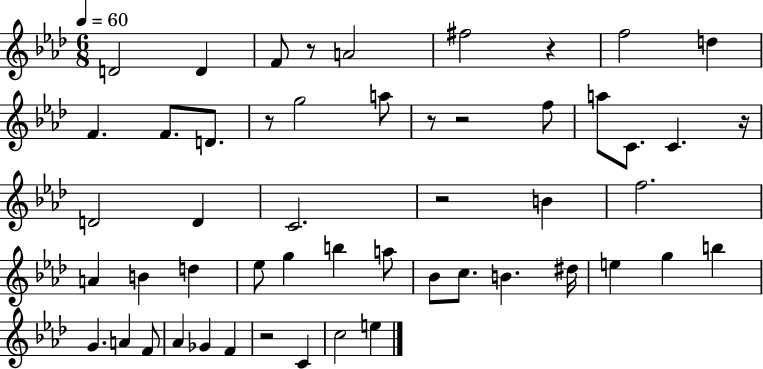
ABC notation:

X:1
T:
M:6/8
L:1/8
Q:1/4=60
K:Ab
=D4 =D2 | F z =A4 | ^f4 z2 | f4 =d2 |
F3 F3/2 =D3/2 | z g4 =a | z z4 f | =a C3/2 C3 z/2 |
=D4 =D2 | C6 | z4 =B2 | f6 |
=A2 =B2 =d2 | e g2 =b2 =a | B c3/2 =B3 ^d/2 | =e2 g2 =b2 |
G3 =A2 F | A2 _G2 F2 | z4 C2 | c4 =e2 |]